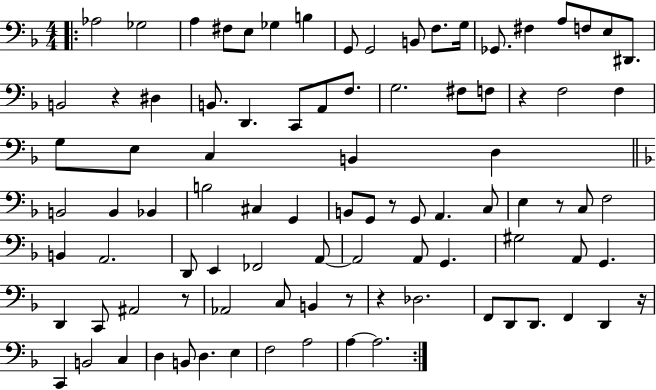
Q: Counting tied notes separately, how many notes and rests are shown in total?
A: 92